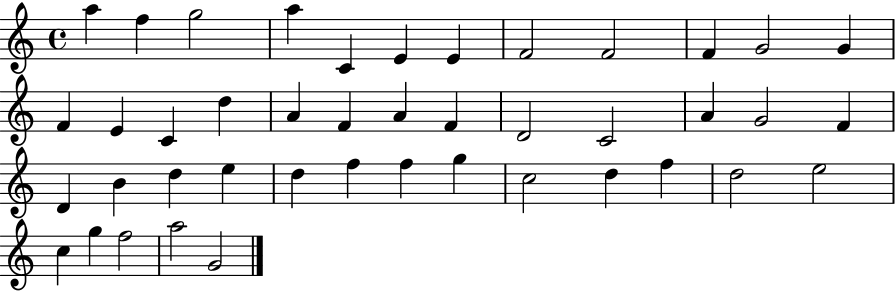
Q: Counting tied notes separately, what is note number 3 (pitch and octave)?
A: G5